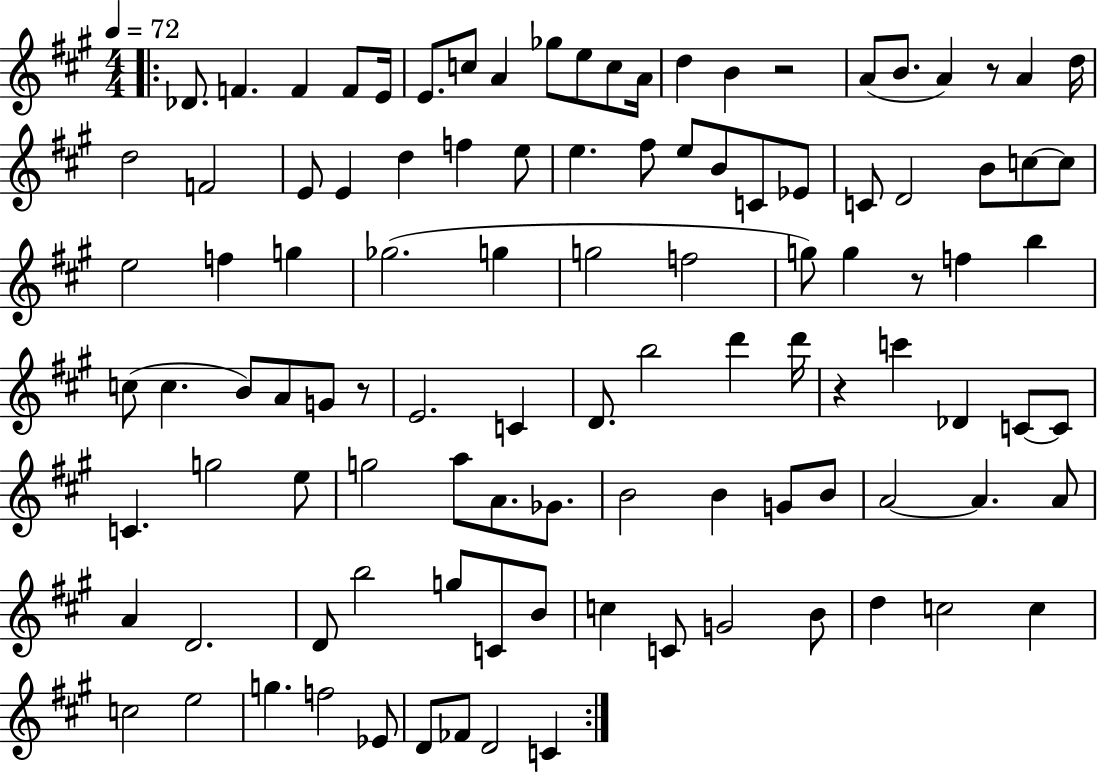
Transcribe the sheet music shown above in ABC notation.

X:1
T:
M:4/4
L:1/8
Q:1/4=72
K:A
|: _D3/2 =F3 =F2 =F E/2 | E3/2 =c A2 _g e =c A/2 | d2 B2 z4 | (A B3/2 A2) z A2 d/2 |
d4 =F4 | E E2 d2 =f2 e | e3 f e B =C _E | =C D4 B =c- =c |
e4 =f2 =g2 | (_g6 =g2 | =g4 =f4 | =g) =g2 z =f2 b2 |
(=c =c3 B) A =G z | E6 =C2 | D3/2 b4 d'2 d'/2 | z2 =c'2 _D2 =C- =C |
=C3 =g4 e | =g4 a A3/2 _G3/2 | B4 B2 =G B | A4- A3 A |
A2 D6 | D b4 =g =C B | =c2 =C =G4 B | d2 =c4 =c2 |
=c4 e4 | =g3 =f4 _E | D _F D4 =C2 :|